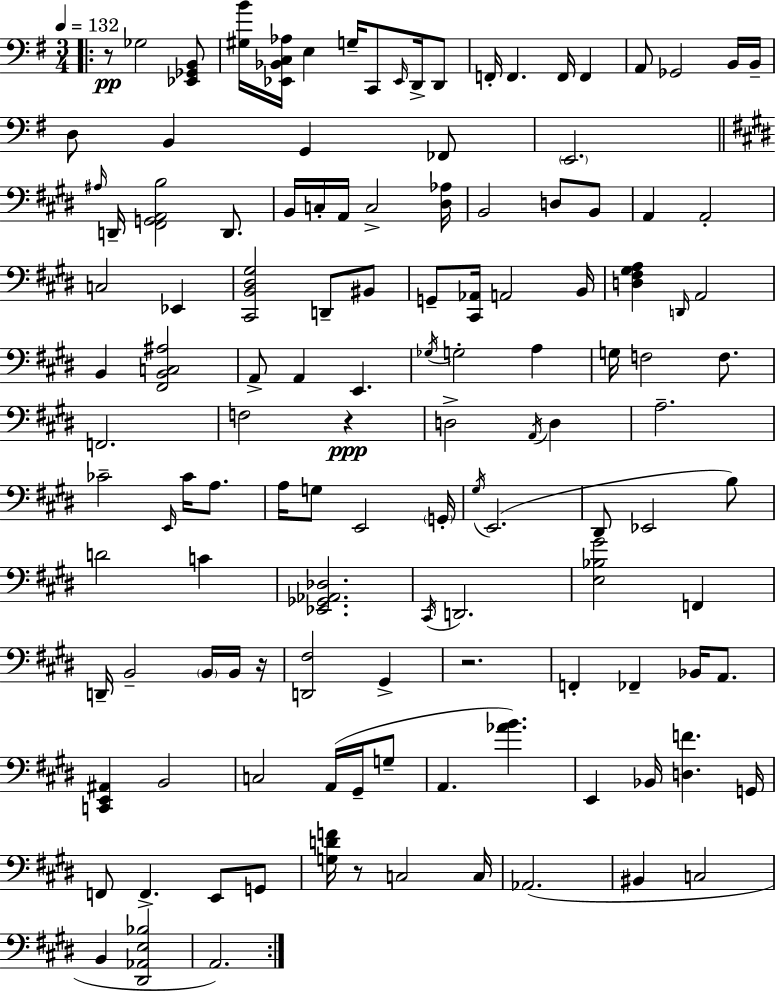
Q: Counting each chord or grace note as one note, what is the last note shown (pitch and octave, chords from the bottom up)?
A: A2